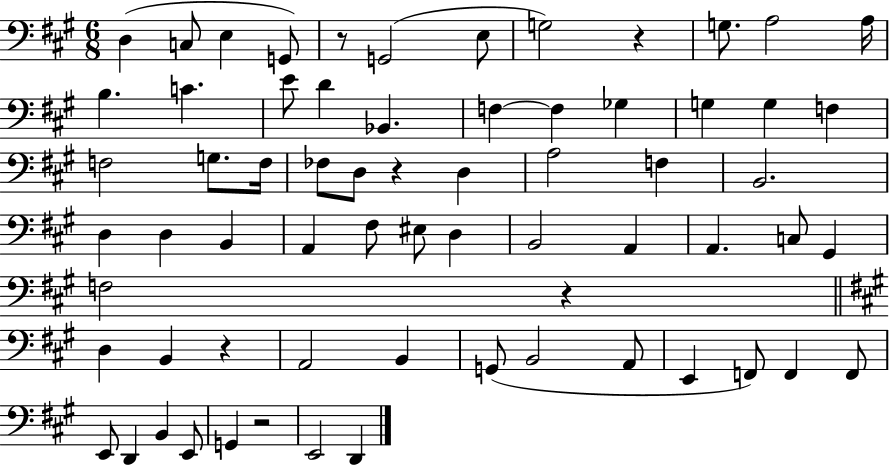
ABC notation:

X:1
T:
M:6/8
L:1/8
K:A clef=bass
(D,2 =C, E,2 =G,,) | z (=G,,4 E, | =G,4) z2 | =G,3/2 A,4 A,/2 |
B,3 =C3 | E D2 _B,,3 | =F,2- =F,2 _G,2 | =G,2 =G,2 =F,2 |
=F,4 =G,3/2 =F,/2 | _F, D, z2 D,2 | A,4 =F,2 | B,,6 |
D,2 D,2 B,,2 | A,,2 F, ^E, D,2 | B,,4 A,,2 | A,,3 =C, G,,2 |
=F,4 z2 ||
K:A clef=bass
D,2 B,,2 z2 | A,,4 B,,2 | (=G,, B,,4 A,, | E,,2 =F,,) =F,,2 =F,, |
E,, D,,2 B,,2 E,, | =G,,2 z4 | E,,4 D,,2 |]